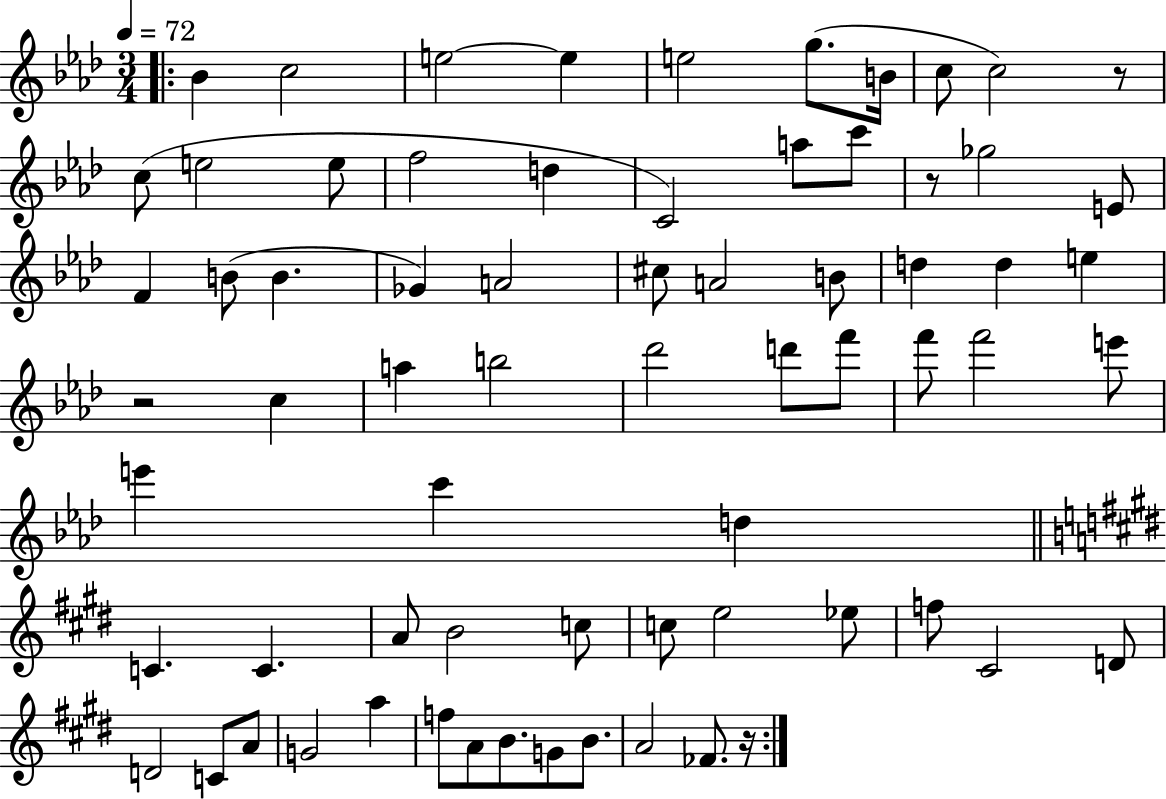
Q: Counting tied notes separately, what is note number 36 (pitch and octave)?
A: F6